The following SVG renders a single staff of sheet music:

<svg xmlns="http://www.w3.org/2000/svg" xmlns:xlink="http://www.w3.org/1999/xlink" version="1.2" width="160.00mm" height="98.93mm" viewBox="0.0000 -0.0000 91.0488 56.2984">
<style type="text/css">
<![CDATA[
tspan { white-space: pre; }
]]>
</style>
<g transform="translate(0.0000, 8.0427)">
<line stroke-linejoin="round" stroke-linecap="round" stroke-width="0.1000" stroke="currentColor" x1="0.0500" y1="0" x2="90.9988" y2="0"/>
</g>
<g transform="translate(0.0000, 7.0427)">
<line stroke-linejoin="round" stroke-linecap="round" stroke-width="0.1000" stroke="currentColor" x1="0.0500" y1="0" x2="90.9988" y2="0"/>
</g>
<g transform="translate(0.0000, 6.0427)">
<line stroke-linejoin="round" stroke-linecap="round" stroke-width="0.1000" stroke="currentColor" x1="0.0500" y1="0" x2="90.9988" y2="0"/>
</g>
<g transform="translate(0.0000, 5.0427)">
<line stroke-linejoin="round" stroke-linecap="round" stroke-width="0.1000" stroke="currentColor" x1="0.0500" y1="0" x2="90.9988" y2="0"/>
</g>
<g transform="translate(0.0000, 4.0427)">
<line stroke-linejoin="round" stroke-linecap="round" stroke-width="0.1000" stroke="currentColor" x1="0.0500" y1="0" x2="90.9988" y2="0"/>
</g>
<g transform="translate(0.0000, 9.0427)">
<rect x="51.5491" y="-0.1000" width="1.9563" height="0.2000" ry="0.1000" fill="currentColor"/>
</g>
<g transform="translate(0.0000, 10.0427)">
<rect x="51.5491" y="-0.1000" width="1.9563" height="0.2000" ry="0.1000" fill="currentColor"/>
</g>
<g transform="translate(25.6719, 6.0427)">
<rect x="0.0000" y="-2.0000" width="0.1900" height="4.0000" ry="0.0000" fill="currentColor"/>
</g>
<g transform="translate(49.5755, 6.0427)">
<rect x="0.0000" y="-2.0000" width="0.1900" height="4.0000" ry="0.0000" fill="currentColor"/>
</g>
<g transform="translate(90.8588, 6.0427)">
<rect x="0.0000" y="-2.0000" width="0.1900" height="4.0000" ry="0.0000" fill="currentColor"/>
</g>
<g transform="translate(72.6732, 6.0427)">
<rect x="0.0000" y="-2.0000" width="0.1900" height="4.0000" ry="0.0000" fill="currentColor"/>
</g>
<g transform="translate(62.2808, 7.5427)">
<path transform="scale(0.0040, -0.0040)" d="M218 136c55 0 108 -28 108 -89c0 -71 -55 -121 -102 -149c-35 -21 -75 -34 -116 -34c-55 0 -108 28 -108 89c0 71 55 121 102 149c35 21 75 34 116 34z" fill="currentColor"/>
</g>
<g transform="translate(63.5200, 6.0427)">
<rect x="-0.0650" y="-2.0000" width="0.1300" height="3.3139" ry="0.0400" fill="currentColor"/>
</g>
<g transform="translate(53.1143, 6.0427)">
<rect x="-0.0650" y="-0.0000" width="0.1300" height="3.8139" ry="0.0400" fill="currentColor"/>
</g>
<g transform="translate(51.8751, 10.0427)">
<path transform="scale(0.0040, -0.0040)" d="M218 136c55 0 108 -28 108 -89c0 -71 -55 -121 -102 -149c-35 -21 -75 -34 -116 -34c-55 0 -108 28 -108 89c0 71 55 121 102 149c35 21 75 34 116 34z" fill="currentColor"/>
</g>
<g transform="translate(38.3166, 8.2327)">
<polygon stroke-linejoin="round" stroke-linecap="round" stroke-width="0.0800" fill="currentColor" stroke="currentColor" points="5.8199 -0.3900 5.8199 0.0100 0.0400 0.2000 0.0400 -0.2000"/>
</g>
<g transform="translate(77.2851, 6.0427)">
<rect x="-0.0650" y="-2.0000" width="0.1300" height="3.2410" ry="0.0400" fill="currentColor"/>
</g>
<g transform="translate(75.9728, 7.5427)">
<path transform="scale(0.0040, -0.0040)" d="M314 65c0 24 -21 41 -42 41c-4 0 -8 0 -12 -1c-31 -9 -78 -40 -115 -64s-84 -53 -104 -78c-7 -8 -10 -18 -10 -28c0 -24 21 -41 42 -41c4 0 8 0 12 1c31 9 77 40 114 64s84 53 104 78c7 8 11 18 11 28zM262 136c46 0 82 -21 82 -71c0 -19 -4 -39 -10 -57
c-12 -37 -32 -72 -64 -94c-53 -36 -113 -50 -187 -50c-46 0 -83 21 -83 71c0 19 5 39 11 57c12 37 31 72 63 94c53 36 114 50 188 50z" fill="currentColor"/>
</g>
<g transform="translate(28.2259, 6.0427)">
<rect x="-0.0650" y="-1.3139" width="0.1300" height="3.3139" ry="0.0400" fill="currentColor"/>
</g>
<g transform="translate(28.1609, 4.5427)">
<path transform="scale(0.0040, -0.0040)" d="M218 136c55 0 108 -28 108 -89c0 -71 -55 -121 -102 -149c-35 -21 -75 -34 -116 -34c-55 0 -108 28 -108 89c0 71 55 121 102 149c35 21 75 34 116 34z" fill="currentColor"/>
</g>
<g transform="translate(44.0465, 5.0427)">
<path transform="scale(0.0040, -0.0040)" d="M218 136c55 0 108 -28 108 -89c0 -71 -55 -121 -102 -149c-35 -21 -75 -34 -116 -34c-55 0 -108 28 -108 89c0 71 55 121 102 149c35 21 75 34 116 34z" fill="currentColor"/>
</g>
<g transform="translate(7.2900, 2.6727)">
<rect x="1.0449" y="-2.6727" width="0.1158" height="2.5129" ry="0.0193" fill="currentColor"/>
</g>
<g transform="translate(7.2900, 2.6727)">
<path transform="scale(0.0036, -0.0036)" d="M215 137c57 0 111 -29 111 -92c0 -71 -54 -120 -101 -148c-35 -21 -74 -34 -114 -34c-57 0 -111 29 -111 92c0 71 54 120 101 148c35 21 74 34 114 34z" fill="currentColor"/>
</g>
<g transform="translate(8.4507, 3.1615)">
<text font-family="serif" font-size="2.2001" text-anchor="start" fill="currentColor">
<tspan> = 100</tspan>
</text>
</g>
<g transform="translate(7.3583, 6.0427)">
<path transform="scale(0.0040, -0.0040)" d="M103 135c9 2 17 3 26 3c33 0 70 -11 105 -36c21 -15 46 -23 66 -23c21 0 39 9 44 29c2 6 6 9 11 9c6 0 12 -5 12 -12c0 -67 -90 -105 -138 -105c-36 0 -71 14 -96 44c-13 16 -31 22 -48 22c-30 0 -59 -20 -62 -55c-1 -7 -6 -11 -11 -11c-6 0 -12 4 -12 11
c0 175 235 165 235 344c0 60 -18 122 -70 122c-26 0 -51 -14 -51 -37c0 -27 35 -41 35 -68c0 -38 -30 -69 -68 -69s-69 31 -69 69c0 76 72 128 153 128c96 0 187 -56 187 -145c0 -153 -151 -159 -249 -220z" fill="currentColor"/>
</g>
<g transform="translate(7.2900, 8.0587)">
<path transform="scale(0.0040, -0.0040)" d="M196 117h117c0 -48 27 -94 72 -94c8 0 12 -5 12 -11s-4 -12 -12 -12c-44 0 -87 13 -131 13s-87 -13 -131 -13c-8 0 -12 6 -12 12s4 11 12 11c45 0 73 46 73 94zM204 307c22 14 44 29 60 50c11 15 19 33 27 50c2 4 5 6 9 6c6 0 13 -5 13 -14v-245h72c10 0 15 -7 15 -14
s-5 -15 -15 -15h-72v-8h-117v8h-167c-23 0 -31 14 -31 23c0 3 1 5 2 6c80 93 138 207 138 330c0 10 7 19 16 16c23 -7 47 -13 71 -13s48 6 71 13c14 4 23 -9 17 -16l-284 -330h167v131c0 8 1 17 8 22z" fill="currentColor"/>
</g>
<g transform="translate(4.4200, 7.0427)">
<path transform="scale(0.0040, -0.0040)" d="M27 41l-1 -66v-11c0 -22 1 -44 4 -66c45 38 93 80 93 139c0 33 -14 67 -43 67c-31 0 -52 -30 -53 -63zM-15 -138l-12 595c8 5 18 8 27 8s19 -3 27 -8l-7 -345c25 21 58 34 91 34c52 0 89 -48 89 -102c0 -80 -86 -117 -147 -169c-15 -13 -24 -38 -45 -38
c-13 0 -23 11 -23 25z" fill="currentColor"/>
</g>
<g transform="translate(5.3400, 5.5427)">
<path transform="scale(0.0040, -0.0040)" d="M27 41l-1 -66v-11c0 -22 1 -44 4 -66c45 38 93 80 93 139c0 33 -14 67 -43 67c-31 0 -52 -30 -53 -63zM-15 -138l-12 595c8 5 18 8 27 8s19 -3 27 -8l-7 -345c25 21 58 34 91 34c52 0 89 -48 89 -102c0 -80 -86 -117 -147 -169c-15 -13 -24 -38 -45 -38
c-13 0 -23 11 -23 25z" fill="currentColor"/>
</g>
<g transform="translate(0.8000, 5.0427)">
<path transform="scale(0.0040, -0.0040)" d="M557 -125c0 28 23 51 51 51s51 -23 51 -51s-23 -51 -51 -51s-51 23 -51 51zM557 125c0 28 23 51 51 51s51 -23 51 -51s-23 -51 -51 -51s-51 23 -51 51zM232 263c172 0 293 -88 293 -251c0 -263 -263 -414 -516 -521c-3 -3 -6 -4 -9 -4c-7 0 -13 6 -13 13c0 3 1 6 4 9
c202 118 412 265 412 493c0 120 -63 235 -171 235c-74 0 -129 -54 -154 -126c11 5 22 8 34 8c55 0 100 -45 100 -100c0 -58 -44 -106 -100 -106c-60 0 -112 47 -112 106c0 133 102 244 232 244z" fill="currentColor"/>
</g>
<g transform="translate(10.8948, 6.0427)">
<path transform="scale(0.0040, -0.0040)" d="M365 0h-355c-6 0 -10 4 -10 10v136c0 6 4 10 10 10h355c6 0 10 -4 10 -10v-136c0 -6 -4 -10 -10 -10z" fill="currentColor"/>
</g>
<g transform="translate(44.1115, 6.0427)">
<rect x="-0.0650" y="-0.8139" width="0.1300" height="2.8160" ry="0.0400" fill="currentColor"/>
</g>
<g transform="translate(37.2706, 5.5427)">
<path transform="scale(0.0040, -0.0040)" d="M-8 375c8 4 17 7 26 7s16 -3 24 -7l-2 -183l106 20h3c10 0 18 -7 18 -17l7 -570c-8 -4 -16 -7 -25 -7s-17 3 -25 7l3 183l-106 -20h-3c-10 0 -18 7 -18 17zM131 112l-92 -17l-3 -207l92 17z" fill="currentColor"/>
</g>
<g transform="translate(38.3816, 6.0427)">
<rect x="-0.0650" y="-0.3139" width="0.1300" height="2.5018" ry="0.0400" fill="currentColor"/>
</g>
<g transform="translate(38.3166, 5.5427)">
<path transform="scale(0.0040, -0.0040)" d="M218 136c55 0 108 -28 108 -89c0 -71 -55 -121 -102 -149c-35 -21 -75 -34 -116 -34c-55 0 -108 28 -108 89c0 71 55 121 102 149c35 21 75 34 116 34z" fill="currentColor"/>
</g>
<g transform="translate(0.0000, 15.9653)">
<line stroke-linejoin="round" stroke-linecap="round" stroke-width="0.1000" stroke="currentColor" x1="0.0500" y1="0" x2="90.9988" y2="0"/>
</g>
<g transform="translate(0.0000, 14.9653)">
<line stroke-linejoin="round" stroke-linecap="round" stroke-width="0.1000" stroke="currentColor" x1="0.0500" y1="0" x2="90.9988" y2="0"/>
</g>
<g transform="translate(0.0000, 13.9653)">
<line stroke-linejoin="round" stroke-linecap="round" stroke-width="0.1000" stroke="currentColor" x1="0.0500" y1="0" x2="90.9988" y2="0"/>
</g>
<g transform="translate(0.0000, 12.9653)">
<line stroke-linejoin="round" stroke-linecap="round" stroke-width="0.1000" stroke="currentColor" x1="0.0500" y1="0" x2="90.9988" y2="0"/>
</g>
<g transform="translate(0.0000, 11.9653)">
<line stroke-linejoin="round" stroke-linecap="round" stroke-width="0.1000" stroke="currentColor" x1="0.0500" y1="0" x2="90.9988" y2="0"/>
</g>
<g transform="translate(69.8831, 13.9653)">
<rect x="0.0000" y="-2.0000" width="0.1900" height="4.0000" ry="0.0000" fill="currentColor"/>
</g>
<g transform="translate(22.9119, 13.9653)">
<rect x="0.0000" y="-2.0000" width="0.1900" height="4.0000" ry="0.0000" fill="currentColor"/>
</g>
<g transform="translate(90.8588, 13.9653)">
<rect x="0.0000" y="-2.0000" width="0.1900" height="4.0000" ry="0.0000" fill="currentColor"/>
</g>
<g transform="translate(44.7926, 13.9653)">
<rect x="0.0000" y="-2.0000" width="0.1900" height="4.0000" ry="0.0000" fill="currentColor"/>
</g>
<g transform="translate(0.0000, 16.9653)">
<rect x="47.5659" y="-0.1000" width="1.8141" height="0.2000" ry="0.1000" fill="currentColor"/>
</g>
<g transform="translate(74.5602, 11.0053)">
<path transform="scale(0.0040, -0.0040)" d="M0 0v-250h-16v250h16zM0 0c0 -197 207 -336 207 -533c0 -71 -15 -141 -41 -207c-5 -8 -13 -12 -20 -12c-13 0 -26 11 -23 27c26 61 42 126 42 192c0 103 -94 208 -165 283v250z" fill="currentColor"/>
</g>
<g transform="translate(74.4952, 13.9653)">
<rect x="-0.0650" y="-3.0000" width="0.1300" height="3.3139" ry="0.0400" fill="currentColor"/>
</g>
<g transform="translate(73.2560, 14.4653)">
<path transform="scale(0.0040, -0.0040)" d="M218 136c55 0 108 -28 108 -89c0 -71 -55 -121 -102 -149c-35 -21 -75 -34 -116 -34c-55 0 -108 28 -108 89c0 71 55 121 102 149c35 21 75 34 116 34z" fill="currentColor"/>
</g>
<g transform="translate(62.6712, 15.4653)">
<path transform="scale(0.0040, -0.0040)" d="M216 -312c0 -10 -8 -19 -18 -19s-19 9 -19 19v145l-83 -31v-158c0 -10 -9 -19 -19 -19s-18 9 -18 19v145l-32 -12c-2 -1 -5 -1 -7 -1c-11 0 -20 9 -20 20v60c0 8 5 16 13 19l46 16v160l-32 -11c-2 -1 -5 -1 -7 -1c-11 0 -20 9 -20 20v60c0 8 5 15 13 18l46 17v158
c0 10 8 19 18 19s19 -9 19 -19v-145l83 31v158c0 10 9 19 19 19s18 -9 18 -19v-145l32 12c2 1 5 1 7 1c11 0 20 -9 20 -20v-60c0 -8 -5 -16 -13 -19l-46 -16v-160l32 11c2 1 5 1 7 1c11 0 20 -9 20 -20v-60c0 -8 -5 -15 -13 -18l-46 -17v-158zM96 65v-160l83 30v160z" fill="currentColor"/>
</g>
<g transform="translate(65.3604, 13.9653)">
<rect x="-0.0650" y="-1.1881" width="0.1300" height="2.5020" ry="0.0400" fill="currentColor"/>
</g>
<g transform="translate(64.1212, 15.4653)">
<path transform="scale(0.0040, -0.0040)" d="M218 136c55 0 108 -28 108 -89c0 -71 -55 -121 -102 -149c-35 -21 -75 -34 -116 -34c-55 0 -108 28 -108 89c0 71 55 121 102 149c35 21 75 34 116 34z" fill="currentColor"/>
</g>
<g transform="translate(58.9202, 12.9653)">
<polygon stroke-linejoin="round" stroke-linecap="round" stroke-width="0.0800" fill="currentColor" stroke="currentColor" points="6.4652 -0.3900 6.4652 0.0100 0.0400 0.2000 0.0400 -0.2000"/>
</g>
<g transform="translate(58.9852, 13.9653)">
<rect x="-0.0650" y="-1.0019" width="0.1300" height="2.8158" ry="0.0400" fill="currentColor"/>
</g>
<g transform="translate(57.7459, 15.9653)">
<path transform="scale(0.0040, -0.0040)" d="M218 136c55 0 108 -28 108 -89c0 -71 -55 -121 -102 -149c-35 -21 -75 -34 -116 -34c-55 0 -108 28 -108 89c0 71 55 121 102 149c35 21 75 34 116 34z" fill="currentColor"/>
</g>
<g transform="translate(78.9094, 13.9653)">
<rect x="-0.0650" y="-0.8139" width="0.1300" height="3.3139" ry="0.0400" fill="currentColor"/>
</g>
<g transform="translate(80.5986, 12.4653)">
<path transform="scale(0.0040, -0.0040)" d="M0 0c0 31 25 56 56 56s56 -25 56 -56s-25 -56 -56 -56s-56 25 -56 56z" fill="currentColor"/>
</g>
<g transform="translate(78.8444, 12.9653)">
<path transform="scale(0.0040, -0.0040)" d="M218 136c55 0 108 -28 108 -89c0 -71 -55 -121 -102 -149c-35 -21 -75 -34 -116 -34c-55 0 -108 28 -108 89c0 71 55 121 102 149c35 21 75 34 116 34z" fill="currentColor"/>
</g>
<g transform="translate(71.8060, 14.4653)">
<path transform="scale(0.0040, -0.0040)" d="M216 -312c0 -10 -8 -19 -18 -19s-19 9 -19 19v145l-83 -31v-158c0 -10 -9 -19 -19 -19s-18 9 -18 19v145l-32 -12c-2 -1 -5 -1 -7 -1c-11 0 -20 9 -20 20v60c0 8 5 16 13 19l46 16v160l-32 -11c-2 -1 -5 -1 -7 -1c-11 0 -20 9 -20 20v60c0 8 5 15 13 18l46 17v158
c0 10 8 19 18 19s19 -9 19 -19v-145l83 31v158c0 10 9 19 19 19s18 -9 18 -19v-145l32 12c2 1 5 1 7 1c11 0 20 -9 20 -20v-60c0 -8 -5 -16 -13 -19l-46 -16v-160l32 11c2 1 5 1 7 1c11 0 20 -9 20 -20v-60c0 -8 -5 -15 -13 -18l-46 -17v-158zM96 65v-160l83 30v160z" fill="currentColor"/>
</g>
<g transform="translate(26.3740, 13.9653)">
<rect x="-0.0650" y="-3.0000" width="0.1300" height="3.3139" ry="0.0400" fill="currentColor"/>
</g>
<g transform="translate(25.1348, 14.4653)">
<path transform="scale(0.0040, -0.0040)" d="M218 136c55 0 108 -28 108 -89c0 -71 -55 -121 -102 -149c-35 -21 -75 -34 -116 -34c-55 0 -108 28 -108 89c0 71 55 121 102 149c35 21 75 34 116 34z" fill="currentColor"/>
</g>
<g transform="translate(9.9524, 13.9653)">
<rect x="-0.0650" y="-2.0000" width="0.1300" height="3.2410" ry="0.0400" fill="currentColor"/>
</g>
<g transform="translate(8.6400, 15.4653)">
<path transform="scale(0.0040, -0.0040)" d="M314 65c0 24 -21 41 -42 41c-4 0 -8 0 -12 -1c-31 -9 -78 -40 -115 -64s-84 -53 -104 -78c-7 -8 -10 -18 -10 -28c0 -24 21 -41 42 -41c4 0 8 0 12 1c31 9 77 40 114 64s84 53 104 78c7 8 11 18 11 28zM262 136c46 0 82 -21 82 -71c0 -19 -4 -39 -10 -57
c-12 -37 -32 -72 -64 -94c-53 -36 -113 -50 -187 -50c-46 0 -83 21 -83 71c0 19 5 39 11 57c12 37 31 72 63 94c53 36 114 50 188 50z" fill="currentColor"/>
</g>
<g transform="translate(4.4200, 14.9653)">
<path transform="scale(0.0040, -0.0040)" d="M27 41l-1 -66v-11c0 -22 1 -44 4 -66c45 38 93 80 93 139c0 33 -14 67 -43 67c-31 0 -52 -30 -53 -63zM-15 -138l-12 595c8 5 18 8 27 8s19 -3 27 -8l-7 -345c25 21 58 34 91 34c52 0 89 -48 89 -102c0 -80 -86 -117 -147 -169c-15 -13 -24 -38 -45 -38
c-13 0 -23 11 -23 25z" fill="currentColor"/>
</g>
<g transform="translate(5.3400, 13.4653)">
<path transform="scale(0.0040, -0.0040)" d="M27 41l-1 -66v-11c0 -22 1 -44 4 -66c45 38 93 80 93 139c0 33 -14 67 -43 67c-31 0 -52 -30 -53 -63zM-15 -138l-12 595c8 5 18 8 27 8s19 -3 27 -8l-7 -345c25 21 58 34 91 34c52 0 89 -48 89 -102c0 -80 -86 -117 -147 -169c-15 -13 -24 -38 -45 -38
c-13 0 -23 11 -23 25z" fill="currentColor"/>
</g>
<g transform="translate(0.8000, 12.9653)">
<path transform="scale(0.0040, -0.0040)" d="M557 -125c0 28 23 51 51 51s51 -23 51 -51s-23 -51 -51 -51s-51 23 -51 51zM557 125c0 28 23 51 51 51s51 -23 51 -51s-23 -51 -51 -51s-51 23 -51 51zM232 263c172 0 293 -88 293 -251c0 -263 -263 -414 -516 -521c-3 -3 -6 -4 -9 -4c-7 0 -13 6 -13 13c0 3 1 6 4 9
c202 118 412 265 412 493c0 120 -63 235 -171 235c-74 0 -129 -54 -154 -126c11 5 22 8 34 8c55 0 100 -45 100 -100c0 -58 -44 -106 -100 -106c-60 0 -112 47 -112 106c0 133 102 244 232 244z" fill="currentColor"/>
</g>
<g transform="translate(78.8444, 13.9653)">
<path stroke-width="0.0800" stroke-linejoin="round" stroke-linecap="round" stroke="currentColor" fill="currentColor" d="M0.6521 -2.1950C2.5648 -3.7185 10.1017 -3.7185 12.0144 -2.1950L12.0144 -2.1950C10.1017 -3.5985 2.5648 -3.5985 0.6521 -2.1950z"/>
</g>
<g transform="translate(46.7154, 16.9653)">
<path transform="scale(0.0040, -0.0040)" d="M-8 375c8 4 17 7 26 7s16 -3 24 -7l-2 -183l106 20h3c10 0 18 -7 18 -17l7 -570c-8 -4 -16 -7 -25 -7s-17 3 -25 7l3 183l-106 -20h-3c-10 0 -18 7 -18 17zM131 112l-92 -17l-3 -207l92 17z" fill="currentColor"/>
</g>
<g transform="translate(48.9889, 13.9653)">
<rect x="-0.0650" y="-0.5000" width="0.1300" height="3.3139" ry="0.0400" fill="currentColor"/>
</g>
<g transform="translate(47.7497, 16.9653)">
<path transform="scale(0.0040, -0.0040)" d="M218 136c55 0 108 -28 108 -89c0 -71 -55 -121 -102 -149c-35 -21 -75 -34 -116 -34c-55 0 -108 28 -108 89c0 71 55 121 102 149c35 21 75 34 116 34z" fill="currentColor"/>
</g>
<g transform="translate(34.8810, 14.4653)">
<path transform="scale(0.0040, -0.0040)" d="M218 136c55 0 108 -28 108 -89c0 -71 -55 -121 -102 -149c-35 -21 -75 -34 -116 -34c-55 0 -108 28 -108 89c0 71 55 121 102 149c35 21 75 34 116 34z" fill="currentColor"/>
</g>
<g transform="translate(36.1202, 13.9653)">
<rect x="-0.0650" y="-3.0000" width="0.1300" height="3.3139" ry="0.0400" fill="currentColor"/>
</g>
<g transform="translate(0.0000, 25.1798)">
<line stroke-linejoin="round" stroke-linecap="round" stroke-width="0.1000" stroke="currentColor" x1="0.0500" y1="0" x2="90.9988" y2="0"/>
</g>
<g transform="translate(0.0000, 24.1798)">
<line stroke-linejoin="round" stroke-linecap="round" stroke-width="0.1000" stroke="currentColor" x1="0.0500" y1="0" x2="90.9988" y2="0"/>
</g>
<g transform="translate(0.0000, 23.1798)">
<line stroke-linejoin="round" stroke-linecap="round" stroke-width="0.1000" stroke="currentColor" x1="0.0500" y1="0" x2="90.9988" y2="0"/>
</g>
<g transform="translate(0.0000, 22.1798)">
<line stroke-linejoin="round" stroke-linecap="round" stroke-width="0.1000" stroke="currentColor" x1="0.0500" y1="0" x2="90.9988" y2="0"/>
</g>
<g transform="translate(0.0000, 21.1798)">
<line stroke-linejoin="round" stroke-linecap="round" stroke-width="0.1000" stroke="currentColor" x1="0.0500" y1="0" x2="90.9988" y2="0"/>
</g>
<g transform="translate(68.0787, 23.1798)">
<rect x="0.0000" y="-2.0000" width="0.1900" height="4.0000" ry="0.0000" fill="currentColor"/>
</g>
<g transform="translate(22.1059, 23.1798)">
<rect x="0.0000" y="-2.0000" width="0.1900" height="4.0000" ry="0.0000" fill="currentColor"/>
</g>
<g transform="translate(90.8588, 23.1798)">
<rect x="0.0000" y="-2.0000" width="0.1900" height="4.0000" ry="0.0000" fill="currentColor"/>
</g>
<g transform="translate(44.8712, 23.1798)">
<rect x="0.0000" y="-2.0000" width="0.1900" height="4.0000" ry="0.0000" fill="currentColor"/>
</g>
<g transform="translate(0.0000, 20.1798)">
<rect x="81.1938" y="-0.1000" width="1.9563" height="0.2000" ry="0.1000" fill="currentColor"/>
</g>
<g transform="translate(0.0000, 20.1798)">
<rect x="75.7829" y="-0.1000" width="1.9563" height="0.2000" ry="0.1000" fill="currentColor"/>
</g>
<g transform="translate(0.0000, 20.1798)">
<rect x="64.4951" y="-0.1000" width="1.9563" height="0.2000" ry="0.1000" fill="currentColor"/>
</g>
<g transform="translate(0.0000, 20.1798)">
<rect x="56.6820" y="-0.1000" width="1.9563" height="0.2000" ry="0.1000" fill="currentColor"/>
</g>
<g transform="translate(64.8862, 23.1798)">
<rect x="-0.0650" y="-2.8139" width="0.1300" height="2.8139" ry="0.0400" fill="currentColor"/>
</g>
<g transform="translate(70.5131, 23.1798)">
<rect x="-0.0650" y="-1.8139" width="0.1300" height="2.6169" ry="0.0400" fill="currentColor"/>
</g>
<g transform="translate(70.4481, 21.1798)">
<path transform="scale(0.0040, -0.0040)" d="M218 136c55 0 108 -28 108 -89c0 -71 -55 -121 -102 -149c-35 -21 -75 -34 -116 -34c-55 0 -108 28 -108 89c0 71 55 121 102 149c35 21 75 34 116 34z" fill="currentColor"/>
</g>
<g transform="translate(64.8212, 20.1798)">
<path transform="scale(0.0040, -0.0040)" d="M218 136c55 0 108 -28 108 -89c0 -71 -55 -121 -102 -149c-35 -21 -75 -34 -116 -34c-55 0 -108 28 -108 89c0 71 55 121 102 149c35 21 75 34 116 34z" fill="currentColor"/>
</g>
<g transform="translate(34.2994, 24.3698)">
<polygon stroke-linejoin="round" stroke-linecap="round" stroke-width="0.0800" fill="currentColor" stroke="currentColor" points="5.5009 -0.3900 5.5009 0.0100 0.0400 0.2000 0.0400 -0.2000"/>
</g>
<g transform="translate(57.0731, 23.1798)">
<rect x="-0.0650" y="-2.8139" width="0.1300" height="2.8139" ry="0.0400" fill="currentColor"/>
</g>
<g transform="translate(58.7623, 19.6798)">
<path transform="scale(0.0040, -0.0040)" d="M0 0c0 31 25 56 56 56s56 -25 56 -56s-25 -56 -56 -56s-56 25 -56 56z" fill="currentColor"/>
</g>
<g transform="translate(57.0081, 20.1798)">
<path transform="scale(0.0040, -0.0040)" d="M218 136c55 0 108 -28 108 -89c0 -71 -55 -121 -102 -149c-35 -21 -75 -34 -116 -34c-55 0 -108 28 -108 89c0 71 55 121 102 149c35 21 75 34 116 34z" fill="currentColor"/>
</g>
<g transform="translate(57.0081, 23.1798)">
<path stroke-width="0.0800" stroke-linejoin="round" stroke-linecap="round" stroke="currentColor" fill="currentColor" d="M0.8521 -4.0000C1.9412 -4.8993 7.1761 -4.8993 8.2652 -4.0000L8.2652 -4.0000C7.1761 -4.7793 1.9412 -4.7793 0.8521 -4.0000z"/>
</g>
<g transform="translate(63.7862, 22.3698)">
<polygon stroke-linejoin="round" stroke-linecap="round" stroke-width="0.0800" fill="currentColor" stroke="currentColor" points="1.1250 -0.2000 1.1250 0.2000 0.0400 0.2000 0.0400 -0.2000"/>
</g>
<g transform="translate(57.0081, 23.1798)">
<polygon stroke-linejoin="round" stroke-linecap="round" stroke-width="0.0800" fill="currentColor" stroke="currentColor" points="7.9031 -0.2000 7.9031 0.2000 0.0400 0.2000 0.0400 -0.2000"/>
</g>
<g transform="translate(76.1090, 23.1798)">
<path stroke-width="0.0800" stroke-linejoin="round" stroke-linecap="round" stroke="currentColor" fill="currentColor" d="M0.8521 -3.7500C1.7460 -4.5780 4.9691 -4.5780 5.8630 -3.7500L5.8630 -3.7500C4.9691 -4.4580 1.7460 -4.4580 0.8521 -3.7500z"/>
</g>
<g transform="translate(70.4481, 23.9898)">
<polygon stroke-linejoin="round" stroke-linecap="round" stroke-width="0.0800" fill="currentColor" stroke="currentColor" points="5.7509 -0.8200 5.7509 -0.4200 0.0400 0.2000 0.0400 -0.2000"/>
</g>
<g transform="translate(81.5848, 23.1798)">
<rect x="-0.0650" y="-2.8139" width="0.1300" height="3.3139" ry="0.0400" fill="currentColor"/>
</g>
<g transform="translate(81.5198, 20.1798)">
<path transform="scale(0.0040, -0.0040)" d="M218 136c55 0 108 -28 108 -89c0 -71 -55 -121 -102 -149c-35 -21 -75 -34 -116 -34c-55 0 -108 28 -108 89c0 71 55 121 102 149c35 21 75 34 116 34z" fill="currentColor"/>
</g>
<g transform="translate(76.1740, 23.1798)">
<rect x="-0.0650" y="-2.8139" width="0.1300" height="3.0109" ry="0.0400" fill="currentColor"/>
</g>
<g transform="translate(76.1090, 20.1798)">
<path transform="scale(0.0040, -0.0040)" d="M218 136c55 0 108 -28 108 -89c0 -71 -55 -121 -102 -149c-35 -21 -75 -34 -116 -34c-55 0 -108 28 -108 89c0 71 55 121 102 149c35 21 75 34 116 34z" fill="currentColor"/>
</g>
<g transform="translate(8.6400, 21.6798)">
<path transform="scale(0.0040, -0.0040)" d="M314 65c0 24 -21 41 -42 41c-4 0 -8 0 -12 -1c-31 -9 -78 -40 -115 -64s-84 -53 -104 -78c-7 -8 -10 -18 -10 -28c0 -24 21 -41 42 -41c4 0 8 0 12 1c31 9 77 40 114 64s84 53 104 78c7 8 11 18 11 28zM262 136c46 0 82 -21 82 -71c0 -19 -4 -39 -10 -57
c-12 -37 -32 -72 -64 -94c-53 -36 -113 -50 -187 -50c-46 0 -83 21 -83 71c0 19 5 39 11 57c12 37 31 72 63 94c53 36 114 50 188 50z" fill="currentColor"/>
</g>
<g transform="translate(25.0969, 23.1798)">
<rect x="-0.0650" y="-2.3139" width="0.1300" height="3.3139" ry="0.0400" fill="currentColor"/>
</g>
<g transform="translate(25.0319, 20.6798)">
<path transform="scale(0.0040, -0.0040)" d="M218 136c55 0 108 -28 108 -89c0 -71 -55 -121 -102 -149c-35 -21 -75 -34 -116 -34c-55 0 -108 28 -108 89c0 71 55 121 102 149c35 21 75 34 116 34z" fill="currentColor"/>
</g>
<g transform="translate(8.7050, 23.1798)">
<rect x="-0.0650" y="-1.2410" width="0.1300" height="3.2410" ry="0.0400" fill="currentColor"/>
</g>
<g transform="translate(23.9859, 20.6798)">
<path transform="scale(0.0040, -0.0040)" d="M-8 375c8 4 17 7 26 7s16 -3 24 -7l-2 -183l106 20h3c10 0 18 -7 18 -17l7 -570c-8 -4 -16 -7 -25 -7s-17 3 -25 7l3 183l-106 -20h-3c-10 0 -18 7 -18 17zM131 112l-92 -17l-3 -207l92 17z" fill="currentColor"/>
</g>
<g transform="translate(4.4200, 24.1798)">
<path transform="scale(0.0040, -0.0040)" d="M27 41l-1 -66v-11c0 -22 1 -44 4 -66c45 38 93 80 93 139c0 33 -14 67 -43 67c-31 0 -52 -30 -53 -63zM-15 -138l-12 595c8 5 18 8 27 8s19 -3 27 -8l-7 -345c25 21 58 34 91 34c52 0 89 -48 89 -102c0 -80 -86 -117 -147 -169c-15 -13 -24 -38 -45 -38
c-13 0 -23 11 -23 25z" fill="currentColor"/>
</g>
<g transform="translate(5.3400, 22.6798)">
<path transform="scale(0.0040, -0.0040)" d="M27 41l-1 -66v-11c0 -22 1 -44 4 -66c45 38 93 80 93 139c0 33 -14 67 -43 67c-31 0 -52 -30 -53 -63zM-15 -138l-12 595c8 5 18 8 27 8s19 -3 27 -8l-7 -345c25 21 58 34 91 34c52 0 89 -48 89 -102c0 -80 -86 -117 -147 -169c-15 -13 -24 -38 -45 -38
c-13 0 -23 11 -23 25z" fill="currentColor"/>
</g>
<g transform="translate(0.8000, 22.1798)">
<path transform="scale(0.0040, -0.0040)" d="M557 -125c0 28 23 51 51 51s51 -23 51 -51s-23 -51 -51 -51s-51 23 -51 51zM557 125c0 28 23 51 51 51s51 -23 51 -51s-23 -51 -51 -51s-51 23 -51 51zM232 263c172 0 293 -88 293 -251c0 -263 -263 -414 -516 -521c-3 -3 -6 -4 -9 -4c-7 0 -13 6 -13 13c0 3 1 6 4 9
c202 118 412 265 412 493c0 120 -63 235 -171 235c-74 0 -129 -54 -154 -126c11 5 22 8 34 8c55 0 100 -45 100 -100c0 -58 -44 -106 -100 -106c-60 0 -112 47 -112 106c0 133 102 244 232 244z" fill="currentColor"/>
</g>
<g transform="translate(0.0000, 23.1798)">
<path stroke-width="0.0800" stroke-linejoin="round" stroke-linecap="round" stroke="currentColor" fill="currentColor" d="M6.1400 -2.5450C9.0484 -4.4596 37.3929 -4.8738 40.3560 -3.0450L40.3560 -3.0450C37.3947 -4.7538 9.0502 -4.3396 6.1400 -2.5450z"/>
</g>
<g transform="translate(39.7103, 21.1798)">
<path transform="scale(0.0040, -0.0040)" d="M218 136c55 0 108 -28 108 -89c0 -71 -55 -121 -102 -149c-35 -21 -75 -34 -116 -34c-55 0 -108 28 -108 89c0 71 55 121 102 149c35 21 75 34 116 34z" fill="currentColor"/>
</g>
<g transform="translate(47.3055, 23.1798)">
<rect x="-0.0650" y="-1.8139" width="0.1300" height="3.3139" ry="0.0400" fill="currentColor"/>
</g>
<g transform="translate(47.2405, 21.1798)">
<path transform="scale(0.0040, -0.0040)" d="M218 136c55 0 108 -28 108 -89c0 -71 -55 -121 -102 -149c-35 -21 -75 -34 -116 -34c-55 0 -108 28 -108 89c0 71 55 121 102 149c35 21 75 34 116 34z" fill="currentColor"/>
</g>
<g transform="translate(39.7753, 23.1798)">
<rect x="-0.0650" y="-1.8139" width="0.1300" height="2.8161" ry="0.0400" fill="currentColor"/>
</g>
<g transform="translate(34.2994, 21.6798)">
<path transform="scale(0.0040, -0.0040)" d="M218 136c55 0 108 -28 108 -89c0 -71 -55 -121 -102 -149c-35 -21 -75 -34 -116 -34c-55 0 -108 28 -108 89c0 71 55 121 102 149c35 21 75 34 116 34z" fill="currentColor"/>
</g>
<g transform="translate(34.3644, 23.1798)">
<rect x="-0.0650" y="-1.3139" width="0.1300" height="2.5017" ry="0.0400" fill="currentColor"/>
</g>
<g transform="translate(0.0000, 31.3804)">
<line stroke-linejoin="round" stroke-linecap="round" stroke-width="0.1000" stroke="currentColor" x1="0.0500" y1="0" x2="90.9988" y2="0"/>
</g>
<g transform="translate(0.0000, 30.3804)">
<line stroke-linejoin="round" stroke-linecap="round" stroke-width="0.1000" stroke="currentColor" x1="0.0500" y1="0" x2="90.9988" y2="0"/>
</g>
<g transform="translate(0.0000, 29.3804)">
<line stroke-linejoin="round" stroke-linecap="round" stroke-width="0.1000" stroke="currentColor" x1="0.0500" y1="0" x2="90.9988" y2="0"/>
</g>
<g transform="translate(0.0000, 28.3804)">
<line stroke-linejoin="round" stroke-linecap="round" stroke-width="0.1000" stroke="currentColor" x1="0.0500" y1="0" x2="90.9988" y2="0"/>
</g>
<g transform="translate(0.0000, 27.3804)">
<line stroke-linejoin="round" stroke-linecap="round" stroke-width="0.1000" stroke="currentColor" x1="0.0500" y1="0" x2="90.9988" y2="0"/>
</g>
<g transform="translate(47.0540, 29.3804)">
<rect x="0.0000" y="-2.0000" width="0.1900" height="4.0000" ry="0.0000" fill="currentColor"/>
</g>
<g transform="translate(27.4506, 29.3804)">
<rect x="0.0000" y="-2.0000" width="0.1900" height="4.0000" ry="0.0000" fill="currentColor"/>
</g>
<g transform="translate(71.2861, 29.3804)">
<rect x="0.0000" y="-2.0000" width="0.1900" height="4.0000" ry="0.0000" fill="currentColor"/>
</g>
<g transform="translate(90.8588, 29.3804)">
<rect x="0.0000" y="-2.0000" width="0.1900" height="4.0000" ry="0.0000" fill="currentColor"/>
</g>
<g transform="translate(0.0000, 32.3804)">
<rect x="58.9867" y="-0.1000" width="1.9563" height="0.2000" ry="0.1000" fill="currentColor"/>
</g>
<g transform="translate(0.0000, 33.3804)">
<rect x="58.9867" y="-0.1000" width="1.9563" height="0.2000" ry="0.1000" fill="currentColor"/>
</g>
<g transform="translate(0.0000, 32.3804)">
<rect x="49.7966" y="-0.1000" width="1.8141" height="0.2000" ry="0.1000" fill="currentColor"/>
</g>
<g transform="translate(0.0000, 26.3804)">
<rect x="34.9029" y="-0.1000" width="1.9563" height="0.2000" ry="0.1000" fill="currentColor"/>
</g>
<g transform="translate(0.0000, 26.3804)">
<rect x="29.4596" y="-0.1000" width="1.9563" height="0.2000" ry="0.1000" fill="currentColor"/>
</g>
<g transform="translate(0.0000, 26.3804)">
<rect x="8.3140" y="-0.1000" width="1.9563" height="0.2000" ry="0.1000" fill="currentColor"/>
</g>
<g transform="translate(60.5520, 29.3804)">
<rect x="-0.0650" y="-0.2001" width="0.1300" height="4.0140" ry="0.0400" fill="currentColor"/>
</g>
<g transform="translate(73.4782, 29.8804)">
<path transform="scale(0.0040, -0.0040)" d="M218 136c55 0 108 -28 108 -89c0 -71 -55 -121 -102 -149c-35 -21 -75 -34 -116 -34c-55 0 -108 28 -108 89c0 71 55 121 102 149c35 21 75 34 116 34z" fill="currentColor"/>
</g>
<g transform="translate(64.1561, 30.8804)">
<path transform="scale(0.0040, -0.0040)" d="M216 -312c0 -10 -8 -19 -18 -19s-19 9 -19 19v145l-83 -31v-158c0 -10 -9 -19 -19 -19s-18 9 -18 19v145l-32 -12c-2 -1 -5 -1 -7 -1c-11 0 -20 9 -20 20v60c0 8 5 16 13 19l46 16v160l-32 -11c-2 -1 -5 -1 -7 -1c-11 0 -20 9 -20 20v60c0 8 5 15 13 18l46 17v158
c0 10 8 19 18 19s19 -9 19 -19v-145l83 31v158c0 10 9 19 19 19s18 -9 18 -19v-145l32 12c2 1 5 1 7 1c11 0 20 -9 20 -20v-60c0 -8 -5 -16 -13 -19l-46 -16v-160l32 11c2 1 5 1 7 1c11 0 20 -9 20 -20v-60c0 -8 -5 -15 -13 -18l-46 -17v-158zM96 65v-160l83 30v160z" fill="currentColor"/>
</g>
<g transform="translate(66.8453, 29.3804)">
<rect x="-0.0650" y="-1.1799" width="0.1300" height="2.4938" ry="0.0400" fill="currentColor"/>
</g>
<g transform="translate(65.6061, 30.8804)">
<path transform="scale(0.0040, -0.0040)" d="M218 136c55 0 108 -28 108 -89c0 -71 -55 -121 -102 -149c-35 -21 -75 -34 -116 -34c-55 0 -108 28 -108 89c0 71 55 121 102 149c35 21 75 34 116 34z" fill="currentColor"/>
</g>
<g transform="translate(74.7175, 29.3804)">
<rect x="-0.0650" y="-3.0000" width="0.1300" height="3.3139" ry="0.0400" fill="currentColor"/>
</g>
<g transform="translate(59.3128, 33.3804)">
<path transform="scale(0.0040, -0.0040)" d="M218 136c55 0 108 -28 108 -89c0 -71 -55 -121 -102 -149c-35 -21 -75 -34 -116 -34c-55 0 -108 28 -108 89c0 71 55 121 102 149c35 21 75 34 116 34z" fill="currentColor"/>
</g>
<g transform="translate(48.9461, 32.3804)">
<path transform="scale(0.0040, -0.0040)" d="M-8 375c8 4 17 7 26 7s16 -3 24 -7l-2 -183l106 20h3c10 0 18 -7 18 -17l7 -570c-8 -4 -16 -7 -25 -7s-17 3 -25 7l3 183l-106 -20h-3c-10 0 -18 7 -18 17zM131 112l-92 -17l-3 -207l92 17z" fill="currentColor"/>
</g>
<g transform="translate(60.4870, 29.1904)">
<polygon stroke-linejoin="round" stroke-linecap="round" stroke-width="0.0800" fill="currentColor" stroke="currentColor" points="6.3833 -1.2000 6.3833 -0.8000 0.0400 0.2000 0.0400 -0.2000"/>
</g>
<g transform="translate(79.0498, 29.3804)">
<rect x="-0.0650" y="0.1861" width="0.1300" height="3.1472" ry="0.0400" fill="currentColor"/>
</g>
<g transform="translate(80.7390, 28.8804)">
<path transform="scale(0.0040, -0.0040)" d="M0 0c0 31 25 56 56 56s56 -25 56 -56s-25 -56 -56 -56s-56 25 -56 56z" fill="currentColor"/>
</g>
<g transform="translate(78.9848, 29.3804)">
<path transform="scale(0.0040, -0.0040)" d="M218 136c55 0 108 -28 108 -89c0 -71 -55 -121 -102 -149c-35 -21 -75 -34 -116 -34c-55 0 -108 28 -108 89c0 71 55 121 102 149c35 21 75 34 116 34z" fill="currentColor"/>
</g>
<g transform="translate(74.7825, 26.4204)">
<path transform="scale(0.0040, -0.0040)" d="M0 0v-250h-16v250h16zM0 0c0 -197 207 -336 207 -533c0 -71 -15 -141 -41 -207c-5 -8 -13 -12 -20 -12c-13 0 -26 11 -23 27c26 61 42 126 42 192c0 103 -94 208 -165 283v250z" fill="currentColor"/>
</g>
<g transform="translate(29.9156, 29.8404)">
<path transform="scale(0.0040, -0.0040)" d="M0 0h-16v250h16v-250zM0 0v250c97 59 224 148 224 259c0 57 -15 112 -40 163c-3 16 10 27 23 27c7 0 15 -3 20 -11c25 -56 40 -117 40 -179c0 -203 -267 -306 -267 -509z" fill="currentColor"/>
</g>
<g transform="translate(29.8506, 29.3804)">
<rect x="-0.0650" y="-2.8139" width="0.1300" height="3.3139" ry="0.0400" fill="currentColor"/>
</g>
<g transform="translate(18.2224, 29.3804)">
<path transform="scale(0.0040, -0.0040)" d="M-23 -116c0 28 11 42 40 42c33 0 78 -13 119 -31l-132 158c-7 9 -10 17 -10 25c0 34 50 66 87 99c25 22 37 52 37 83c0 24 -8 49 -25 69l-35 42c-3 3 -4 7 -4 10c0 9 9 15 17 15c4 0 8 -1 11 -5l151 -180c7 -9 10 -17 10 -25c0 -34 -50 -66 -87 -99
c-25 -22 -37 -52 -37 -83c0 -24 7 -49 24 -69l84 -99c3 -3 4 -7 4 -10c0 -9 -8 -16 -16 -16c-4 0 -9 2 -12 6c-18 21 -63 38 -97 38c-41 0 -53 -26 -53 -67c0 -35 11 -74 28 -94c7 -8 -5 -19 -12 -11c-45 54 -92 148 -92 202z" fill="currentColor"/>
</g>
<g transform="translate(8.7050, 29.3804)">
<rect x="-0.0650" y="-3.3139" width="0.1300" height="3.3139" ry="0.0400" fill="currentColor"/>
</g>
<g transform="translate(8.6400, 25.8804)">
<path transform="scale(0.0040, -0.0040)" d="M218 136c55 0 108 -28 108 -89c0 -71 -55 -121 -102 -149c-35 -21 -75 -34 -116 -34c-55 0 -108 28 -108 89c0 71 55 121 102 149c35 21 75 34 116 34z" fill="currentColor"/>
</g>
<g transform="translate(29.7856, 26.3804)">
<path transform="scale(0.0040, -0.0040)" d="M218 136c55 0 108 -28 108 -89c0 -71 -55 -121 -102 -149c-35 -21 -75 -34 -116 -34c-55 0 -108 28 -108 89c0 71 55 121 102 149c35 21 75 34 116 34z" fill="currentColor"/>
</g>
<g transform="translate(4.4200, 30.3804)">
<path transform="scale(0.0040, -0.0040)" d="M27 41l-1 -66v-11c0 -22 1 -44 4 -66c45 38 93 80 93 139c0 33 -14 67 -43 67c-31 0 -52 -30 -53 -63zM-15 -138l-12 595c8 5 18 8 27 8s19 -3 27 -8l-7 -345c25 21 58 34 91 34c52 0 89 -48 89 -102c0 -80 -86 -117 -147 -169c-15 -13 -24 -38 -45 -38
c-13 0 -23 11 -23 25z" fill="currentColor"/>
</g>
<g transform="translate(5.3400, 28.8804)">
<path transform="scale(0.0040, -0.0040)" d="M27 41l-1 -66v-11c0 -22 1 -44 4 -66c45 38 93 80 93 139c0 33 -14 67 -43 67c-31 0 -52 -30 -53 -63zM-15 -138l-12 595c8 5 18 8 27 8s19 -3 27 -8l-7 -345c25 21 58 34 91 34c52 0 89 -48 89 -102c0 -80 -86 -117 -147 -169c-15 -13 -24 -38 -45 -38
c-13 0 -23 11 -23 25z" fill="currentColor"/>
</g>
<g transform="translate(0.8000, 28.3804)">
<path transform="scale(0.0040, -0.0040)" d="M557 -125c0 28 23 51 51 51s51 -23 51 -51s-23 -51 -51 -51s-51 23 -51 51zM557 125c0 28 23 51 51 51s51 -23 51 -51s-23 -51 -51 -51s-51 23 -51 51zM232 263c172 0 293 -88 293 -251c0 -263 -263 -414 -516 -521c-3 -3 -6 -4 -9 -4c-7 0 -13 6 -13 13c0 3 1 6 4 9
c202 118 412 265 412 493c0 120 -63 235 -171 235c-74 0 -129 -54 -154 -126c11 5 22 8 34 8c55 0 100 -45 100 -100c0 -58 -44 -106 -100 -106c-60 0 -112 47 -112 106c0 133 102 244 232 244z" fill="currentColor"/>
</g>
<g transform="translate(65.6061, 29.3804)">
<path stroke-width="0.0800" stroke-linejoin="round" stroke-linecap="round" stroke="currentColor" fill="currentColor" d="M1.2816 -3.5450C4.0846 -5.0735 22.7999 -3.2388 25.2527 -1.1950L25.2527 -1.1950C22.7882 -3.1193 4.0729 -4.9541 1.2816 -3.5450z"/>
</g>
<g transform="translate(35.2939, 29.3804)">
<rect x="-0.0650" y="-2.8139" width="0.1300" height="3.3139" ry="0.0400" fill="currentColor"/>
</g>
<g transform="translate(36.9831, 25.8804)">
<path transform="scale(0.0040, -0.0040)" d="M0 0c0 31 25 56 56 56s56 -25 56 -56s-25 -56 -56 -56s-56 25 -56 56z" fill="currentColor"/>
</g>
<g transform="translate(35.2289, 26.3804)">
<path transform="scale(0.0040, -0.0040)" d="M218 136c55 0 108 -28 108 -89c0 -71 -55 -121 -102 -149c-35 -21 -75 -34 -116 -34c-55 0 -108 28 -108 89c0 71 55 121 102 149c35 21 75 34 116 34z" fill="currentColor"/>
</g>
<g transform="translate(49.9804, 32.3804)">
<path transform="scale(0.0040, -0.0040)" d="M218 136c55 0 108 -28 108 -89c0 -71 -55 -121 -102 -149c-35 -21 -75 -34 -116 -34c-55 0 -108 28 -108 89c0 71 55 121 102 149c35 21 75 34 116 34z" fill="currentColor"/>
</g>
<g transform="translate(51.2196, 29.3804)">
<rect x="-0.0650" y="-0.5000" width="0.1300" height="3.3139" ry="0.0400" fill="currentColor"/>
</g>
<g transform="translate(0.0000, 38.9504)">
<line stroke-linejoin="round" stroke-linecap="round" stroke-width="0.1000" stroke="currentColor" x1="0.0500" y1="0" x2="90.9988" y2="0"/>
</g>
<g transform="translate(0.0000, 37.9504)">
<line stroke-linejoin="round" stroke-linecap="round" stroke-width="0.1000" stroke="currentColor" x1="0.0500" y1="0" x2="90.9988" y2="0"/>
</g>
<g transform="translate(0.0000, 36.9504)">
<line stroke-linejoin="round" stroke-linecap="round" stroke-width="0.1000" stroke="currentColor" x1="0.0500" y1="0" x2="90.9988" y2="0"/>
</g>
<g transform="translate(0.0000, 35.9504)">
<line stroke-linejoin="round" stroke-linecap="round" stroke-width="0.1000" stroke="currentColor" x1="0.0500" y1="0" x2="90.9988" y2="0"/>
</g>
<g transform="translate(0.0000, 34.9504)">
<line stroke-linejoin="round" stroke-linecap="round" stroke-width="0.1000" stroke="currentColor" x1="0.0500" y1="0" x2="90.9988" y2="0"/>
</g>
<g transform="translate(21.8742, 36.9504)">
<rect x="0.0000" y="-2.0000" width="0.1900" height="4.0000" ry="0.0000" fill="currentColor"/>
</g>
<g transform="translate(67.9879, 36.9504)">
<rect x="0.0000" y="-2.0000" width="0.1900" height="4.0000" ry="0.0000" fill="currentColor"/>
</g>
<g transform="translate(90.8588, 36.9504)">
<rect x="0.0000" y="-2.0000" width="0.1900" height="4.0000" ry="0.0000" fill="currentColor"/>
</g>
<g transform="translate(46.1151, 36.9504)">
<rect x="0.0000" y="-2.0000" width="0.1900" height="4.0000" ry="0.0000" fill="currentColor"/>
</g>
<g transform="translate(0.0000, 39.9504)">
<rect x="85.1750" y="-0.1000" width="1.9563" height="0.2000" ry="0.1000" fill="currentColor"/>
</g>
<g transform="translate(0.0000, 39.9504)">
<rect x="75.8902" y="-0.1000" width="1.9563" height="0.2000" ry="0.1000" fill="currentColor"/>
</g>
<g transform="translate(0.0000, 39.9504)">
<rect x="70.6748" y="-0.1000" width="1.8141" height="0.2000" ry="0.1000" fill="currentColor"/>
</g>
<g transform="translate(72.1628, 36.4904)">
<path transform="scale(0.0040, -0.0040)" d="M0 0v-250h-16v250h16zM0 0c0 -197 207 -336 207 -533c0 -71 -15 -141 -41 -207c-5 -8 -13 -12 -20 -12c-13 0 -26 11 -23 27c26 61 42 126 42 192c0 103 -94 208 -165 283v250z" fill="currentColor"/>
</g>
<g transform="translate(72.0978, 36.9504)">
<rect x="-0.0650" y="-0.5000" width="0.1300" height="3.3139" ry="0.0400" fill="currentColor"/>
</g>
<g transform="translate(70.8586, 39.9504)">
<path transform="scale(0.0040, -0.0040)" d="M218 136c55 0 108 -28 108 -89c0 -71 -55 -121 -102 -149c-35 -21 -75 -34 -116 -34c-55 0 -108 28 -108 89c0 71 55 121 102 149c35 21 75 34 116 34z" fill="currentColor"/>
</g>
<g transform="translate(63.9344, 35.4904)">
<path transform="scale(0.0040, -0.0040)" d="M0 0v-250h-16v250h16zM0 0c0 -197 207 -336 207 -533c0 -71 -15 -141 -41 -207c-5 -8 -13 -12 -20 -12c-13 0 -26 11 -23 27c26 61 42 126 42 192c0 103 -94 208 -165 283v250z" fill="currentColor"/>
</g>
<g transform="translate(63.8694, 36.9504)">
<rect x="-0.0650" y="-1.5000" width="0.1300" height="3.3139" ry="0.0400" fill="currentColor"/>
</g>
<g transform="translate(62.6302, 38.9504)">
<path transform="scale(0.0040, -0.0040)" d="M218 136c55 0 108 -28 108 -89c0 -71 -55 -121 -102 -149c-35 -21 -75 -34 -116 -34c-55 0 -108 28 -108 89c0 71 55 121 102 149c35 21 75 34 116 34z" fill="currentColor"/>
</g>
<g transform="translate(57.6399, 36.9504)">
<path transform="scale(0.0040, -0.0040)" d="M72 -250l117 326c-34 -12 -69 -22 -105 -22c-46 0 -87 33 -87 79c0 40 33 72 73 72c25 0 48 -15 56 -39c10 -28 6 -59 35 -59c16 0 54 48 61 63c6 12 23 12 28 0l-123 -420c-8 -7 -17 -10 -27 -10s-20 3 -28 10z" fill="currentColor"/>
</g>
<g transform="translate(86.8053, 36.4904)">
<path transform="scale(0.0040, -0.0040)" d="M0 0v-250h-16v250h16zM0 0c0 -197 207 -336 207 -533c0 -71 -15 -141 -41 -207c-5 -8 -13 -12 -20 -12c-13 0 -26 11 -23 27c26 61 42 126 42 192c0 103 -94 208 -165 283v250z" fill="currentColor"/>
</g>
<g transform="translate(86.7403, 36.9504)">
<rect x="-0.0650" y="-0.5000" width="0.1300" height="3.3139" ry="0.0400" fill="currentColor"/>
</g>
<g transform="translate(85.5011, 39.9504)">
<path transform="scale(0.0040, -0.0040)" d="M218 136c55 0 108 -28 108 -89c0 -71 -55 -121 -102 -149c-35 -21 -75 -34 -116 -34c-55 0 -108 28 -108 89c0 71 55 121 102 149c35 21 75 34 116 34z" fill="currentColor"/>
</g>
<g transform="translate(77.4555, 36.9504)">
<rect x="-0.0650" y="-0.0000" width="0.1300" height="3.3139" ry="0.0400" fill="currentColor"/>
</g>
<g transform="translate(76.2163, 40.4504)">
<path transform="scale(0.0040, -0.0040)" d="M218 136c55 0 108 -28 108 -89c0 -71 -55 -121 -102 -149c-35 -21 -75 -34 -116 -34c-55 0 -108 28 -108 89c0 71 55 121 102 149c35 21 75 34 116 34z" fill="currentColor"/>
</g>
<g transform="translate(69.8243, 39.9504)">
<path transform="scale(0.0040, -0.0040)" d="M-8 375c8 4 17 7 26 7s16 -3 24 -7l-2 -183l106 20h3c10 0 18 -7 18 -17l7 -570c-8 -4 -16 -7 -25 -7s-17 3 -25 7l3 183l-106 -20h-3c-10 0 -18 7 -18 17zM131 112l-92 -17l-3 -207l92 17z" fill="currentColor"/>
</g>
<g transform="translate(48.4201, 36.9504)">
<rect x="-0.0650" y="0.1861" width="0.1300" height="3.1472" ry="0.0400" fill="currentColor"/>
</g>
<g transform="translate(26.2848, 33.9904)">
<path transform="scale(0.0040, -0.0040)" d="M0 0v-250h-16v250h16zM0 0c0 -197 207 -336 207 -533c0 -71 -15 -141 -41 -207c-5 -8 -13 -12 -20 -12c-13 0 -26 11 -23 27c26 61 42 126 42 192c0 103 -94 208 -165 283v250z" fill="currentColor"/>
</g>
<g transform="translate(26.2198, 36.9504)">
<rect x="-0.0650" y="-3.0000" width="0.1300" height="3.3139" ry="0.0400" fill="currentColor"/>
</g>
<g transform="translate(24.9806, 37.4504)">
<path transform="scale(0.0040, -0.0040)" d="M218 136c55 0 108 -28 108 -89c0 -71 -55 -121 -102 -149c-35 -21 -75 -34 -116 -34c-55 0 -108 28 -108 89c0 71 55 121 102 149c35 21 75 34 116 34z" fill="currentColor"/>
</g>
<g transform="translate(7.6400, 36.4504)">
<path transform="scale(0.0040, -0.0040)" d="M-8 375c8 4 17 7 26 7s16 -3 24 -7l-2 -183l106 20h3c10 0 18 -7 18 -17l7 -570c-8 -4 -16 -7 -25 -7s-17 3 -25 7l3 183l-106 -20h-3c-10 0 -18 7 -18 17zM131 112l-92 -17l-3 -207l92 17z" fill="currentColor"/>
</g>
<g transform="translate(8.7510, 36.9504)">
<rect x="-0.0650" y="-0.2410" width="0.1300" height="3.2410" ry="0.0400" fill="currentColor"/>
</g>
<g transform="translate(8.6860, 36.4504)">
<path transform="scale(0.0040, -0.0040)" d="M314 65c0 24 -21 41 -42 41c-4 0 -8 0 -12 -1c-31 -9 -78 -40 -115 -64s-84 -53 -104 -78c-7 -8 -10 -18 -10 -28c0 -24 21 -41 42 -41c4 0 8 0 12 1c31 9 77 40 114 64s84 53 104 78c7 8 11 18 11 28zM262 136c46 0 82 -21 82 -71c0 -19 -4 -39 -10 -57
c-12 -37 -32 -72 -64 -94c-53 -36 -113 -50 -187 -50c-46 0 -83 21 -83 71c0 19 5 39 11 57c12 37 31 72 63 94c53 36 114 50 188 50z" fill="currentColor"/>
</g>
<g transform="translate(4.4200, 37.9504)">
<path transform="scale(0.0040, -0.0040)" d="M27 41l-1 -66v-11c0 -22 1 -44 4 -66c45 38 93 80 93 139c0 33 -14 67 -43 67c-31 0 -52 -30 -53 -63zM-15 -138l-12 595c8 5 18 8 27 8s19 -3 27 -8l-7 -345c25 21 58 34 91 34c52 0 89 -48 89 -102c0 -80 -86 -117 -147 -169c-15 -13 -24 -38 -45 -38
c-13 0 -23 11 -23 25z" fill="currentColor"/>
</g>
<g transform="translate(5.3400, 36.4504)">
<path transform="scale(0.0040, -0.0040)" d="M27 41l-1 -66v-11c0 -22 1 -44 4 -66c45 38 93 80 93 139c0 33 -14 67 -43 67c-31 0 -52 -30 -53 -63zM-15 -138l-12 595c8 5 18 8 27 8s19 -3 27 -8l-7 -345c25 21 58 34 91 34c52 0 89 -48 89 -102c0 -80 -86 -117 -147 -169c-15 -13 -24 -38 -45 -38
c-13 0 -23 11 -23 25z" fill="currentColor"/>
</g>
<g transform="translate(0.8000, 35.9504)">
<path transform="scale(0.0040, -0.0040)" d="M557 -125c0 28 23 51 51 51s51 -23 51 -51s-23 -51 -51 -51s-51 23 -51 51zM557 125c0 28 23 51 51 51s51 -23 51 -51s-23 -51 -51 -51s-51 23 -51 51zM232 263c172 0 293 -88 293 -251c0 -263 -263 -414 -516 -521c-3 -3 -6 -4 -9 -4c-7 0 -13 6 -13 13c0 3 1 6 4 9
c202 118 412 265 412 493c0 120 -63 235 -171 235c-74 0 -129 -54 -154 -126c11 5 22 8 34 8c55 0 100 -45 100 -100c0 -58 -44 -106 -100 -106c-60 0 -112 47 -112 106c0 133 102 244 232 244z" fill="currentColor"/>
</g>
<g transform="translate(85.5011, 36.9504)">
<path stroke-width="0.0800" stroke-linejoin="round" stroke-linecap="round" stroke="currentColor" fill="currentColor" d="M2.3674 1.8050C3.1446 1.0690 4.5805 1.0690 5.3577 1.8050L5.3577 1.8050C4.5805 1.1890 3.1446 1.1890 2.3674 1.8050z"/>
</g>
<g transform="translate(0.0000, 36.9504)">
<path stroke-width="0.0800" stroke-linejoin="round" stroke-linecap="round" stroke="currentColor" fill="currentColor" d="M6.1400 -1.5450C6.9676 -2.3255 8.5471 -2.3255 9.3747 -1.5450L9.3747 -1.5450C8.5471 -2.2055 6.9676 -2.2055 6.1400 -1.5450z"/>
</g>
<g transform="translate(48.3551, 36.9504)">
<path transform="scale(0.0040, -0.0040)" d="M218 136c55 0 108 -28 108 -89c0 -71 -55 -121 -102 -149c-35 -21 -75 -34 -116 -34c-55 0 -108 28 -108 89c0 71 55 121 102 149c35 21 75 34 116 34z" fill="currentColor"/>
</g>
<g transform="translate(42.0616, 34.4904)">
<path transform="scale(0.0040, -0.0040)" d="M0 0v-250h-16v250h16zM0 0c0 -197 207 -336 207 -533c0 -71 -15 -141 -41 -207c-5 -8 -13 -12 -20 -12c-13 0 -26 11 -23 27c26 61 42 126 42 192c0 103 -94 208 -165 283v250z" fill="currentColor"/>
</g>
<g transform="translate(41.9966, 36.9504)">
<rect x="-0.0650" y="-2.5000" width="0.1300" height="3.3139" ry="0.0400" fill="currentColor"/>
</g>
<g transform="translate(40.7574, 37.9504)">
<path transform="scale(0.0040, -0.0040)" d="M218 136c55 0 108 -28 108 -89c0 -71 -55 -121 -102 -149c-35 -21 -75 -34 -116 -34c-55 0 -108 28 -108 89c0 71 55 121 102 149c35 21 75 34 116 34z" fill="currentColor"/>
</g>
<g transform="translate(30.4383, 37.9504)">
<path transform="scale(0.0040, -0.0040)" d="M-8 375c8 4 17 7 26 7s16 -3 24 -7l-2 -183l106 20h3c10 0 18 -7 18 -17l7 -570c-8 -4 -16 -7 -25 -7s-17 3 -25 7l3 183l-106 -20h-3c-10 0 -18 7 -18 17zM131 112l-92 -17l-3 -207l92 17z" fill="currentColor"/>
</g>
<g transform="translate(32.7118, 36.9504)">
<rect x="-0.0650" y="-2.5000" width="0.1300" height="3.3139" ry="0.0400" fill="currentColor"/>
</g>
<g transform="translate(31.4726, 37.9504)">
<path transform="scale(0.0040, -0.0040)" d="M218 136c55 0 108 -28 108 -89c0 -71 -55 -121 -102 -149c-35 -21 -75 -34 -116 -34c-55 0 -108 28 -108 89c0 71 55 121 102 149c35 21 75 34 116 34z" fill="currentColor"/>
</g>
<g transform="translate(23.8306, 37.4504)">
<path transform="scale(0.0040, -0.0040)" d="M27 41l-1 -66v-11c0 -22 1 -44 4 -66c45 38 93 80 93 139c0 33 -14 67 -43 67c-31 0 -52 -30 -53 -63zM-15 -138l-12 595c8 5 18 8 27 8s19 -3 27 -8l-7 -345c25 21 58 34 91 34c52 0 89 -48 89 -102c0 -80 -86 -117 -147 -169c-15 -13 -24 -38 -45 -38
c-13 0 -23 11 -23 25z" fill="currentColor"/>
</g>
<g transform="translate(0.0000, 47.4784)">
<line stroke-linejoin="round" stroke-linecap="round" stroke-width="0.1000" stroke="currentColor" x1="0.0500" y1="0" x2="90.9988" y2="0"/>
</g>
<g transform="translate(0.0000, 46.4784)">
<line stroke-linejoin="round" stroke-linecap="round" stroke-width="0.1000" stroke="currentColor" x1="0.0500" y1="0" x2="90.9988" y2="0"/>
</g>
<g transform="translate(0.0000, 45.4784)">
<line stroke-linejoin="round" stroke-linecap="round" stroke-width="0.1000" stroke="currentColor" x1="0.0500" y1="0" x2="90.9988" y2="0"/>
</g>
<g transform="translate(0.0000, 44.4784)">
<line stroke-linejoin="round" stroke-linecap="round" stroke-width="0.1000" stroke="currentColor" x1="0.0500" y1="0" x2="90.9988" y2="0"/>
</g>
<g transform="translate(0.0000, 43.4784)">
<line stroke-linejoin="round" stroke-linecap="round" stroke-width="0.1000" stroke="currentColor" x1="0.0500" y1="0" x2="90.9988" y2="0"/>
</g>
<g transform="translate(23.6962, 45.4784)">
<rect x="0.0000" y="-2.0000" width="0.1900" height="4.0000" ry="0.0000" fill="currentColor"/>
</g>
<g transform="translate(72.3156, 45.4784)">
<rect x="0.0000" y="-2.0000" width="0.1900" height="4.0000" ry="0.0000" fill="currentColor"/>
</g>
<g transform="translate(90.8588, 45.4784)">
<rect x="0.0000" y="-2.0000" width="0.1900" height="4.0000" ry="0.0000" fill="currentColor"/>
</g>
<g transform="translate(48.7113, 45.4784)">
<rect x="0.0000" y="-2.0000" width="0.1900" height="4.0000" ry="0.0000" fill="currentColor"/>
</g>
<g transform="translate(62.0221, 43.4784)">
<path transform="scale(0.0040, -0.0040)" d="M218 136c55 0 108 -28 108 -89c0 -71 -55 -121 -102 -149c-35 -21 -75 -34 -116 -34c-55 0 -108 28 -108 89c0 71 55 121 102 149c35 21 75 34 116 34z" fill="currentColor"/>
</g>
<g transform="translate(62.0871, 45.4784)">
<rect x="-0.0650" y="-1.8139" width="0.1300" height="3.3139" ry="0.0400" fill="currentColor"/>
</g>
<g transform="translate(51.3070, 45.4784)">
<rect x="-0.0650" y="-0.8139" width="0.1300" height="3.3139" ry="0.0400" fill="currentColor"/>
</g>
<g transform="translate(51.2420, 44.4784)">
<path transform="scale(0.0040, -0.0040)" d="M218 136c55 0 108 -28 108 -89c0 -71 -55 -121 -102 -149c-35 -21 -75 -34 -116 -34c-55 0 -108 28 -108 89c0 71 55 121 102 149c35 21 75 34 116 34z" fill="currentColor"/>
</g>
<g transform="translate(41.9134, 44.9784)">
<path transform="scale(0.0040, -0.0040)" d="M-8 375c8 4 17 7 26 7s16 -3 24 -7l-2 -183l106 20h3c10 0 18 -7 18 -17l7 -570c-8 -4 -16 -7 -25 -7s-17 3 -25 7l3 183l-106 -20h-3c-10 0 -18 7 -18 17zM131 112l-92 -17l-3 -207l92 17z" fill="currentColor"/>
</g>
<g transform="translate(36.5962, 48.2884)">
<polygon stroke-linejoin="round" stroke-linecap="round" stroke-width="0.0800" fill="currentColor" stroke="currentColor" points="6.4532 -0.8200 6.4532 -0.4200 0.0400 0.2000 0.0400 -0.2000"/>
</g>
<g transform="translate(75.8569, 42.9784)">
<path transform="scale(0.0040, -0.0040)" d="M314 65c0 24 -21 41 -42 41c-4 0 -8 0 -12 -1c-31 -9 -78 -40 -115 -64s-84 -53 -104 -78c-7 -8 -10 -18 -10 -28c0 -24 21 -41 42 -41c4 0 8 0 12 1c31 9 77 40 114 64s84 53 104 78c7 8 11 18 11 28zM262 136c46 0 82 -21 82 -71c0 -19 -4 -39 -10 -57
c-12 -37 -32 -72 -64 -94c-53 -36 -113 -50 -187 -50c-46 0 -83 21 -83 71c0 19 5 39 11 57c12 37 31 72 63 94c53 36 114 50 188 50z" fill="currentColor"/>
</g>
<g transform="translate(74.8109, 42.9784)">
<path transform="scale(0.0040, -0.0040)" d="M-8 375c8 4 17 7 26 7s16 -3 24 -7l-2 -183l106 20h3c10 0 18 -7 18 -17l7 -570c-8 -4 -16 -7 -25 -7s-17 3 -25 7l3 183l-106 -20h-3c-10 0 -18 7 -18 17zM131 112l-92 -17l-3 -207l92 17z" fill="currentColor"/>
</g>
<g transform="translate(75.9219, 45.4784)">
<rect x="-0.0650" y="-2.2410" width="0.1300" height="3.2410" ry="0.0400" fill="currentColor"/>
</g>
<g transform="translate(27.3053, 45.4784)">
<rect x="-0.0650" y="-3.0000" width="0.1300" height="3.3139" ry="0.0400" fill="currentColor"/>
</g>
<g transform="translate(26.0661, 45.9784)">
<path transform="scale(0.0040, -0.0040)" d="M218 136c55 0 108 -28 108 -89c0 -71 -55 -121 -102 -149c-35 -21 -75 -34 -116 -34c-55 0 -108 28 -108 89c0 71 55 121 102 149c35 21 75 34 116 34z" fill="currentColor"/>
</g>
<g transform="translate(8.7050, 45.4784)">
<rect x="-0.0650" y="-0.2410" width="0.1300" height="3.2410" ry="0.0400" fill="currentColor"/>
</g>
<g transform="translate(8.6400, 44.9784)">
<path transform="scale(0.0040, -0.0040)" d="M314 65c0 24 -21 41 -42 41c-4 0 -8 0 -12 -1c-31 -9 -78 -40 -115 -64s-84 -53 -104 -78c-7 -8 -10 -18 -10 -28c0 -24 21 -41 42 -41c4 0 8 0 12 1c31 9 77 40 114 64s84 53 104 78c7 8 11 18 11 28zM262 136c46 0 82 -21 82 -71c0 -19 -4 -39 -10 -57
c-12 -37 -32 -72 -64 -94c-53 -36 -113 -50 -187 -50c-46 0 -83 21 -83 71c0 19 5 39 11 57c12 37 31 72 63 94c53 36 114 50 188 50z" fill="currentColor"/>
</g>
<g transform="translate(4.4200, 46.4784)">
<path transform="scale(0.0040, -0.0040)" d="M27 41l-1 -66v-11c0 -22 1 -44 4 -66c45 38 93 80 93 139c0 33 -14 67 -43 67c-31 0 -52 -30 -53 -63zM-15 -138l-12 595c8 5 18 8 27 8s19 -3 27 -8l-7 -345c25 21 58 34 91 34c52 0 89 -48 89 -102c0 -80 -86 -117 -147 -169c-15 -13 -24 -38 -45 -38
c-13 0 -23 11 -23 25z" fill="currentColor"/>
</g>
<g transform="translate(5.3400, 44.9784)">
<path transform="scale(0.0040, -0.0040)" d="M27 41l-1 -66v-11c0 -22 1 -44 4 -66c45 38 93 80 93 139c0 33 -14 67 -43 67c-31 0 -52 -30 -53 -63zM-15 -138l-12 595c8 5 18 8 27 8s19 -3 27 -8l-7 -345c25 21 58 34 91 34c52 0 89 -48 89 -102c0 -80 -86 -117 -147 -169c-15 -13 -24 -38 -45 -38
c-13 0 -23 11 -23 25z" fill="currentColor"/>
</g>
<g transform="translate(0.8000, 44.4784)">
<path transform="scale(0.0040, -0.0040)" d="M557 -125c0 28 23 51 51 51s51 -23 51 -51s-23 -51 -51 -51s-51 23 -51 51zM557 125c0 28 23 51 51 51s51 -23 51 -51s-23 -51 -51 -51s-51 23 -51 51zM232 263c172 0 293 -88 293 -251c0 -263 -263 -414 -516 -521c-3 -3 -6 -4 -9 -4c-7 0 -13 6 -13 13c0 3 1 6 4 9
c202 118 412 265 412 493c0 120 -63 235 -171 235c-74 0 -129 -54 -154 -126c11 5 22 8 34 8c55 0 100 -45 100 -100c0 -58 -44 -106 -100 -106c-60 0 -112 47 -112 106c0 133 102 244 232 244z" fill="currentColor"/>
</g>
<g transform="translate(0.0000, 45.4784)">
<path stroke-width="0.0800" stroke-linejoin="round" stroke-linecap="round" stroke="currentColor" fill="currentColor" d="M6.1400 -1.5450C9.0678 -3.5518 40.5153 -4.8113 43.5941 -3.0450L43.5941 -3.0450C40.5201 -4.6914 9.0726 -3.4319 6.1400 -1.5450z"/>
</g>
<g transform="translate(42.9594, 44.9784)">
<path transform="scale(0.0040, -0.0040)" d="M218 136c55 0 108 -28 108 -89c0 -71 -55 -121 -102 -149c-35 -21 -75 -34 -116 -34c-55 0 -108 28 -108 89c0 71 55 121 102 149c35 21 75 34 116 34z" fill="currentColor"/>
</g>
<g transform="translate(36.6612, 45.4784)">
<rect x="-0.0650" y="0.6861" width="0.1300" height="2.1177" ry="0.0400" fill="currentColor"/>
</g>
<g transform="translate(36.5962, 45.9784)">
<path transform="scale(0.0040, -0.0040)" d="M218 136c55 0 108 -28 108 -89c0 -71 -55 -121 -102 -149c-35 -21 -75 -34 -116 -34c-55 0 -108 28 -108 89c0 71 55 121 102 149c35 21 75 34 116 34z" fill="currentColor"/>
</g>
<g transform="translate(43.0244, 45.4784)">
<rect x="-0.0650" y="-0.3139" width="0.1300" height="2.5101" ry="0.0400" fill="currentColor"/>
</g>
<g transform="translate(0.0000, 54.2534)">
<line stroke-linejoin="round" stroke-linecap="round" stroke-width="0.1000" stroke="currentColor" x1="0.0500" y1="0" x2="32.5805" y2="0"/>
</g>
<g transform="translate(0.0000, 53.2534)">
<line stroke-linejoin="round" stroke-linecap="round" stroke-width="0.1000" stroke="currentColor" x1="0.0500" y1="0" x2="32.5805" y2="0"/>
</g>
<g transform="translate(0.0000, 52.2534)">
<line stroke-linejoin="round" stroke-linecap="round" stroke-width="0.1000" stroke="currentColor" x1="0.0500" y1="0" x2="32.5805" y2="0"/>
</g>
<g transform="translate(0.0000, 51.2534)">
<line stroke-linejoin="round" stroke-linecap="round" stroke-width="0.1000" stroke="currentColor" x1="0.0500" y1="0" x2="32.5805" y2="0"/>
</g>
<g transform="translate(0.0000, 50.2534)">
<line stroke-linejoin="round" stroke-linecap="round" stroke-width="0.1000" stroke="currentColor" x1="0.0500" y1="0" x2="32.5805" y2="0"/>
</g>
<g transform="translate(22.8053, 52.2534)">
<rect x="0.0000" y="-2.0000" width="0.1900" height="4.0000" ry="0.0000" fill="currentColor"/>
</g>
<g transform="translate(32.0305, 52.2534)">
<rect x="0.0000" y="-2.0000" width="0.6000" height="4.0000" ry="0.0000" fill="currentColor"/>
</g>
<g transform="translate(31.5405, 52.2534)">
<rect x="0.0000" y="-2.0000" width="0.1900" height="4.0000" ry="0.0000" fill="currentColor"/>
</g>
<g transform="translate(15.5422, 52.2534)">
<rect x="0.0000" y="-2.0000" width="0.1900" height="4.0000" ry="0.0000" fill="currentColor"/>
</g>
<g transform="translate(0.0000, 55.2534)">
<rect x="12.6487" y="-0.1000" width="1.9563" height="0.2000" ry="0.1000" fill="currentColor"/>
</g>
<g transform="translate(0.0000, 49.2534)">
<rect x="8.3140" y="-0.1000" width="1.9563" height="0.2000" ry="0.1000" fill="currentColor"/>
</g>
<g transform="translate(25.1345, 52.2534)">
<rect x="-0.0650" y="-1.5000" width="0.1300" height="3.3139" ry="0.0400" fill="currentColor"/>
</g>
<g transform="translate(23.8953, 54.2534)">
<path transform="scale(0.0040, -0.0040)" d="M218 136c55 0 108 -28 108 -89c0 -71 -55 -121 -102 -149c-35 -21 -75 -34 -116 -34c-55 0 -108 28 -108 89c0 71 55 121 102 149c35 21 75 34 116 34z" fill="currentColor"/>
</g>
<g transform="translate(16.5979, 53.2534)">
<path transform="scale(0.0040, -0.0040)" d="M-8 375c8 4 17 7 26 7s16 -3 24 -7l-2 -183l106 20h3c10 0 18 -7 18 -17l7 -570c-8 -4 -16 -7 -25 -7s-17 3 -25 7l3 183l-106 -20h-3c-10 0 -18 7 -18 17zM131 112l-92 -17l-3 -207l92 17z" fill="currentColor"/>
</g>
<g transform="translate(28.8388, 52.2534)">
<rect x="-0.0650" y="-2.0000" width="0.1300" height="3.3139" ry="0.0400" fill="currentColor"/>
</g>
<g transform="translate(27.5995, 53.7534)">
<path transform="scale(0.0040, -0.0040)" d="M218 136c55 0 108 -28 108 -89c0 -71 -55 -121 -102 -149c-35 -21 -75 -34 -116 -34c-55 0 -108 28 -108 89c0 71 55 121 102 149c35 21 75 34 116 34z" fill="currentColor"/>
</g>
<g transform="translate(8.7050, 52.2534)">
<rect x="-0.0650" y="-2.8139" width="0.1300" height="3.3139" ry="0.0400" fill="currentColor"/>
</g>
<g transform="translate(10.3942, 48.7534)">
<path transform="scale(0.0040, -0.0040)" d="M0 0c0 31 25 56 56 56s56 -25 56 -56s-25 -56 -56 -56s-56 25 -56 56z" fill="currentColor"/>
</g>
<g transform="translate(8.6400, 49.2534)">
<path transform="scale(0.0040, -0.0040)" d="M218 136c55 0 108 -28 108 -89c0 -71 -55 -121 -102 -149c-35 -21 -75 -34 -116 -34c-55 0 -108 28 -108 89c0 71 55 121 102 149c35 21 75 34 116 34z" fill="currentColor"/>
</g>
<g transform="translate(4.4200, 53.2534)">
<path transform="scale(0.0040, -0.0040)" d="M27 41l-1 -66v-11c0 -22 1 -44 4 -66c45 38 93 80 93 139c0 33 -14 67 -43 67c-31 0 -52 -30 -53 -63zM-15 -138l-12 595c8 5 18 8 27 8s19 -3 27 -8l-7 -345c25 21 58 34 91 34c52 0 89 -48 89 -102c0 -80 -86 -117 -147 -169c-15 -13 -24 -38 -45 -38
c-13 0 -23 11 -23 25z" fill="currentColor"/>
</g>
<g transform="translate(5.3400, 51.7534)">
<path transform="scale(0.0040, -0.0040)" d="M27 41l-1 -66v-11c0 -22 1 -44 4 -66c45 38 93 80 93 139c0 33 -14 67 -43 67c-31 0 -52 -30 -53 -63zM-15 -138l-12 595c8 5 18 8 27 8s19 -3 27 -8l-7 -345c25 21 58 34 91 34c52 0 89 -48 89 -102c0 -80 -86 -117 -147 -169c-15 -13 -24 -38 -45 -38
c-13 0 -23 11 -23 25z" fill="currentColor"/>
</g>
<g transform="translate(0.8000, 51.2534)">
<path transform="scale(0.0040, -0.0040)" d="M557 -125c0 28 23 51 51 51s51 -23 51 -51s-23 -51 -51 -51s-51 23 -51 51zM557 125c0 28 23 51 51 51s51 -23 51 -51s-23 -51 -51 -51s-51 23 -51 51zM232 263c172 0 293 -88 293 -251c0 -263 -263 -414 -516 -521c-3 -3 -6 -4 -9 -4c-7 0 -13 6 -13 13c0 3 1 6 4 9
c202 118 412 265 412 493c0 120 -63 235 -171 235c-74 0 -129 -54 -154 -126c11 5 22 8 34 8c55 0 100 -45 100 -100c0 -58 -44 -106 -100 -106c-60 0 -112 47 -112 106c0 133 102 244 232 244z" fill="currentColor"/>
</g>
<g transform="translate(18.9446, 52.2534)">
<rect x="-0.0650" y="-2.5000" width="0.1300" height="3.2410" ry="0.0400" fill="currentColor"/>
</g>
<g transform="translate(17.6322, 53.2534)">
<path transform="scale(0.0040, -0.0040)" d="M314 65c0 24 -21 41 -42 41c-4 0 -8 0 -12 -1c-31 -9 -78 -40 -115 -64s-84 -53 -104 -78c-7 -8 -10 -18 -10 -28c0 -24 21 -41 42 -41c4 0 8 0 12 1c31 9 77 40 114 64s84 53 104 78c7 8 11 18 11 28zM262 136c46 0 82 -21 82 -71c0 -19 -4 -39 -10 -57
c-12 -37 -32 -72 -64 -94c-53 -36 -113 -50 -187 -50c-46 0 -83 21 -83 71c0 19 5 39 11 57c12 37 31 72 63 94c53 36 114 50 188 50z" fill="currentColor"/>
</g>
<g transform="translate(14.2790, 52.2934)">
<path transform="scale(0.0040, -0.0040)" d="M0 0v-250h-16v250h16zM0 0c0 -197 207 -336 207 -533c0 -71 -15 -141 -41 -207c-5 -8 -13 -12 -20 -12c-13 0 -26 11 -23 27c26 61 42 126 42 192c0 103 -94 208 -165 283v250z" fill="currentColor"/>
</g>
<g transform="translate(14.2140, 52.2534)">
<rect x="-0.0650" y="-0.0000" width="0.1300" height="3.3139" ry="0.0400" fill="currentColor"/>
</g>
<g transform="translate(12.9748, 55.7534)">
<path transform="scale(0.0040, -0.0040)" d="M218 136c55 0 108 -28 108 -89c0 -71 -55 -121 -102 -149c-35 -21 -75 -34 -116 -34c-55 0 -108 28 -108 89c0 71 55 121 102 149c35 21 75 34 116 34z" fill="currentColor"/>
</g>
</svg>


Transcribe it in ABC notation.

X:1
T:
M:2/4
L:1/8
Q:1/4=100
K:Bb clef=bass
z4 | G,2 =E, F, | C,,2 A,,2 | A,,4 |
A,,4 | C,2 C,2 | =E,,2 G,, ^A,, | ^C, (F,3 |
G,4 | =B,2 G, A,) | A,2 C3/2- C/2 | A, C- C2 |
D2 z2 | C C3 | =E,,2 C,, (^A,, | C, D,3 |
=E,4) | _C, =B,,2 =B,, | D,2 z G,, | =E,, D,,2 (=E,, |
E,4 | C,2 C, =E,) | F,2 A,2 | =B,4 |
C3 D,, | =B,,4 | G,,2 A,,2 |]